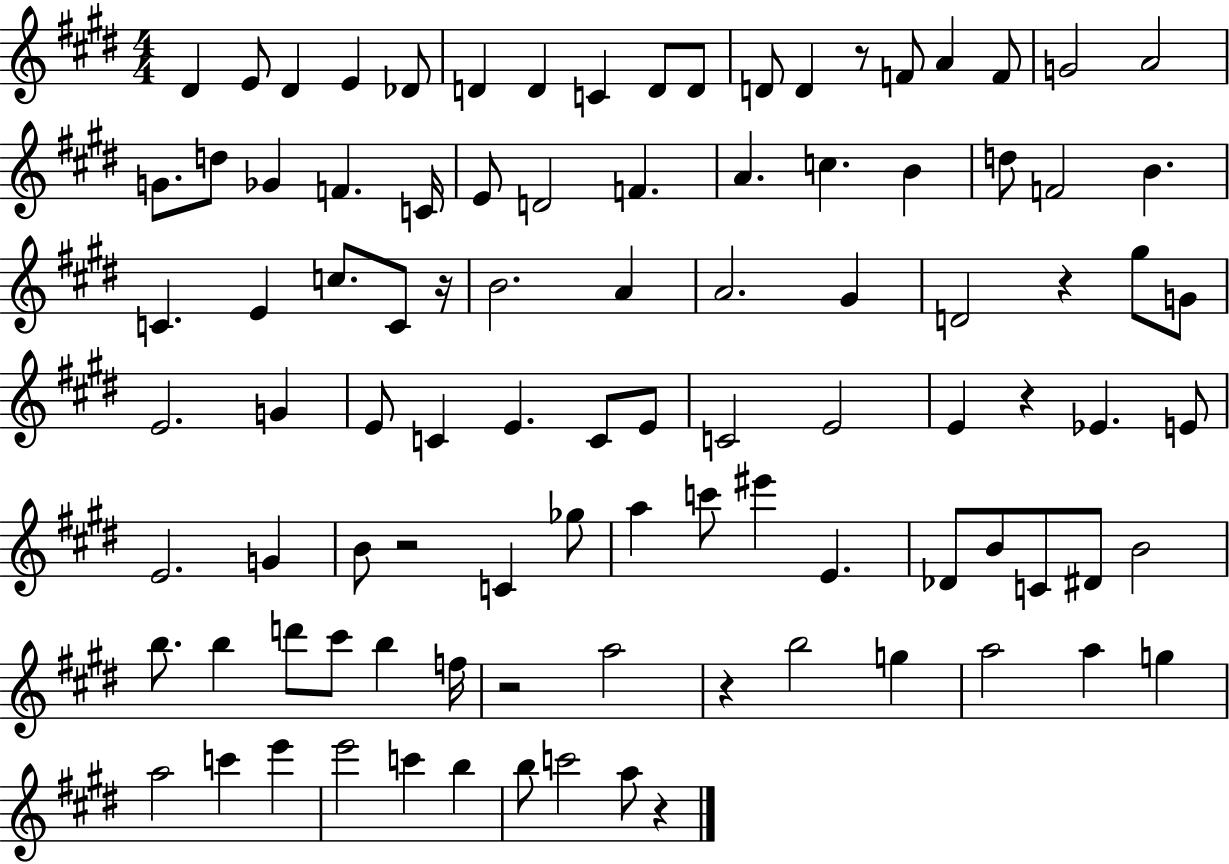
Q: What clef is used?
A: treble